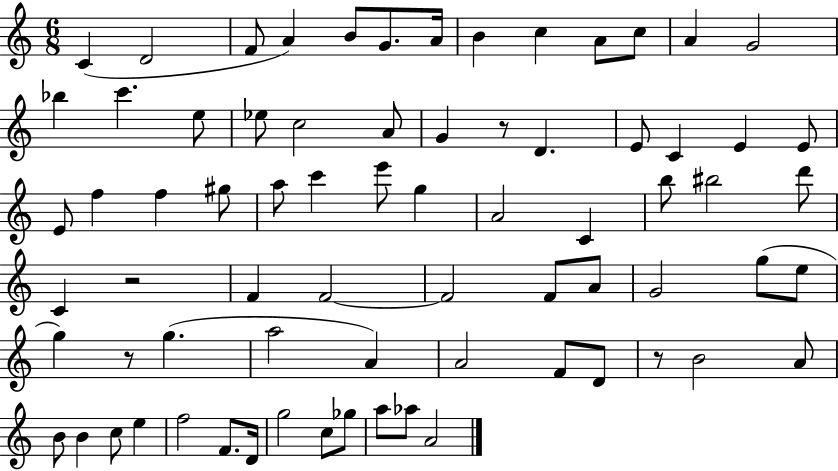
{
  \clef treble
  \numericTimeSignature
  \time 6/8
  \key c \major
  c'4( d'2 | f'8 a'4) b'8 g'8. a'16 | b'4 c''4 a'8 c''8 | a'4 g'2 | \break bes''4 c'''4. e''8 | ees''8 c''2 a'8 | g'4 r8 d'4. | e'8 c'4 e'4 e'8 | \break e'8 f''4 f''4 gis''8 | a''8 c'''4 e'''8 g''4 | a'2 c'4 | b''8 bis''2 d'''8 | \break c'4 r2 | f'4 f'2~ | f'2 f'8 a'8 | g'2 g''8( e''8 | \break g''4) r8 g''4.( | a''2 a'4) | a'2 f'8 d'8 | r8 b'2 a'8 | \break b'8 b'4 c''8 e''4 | f''2 f'8. d'16 | g''2 c''8 ges''8 | a''8 aes''8 a'2 | \break \bar "|."
}